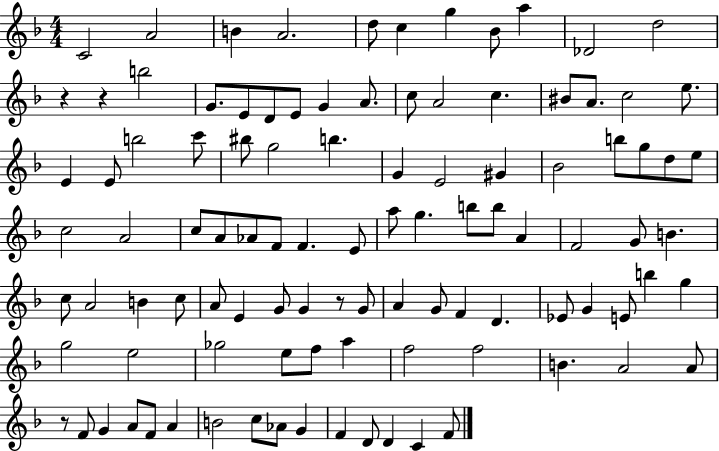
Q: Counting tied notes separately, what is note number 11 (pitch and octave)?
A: D5